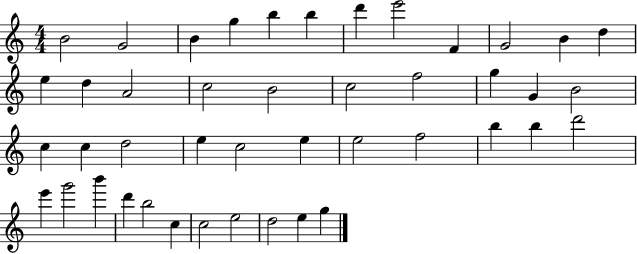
{
  \clef treble
  \numericTimeSignature
  \time 4/4
  \key c \major
  b'2 g'2 | b'4 g''4 b''4 b''4 | d'''4 e'''2 f'4 | g'2 b'4 d''4 | \break e''4 d''4 a'2 | c''2 b'2 | c''2 f''2 | g''4 g'4 b'2 | \break c''4 c''4 d''2 | e''4 c''2 e''4 | e''2 f''2 | b''4 b''4 d'''2 | \break e'''4 g'''2 b'''4 | d'''4 b''2 c''4 | c''2 e''2 | d''2 e''4 g''4 | \break \bar "|."
}